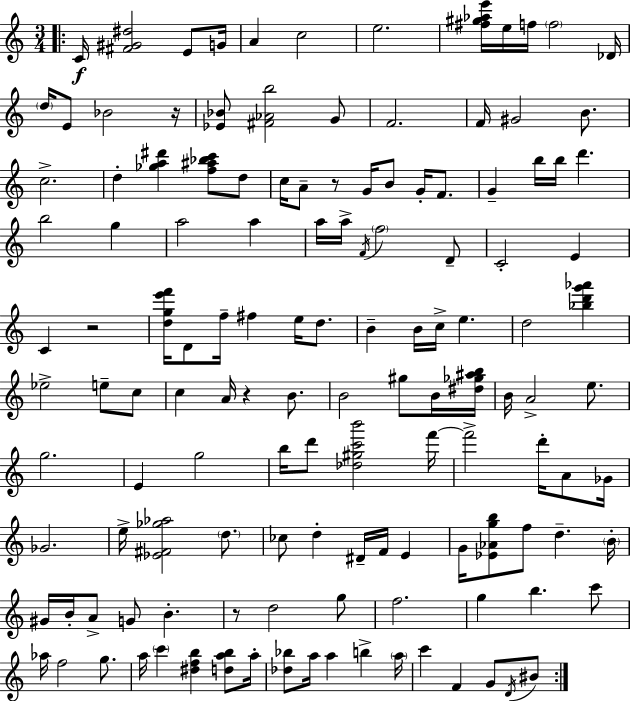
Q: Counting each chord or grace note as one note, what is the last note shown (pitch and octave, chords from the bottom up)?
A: B#4